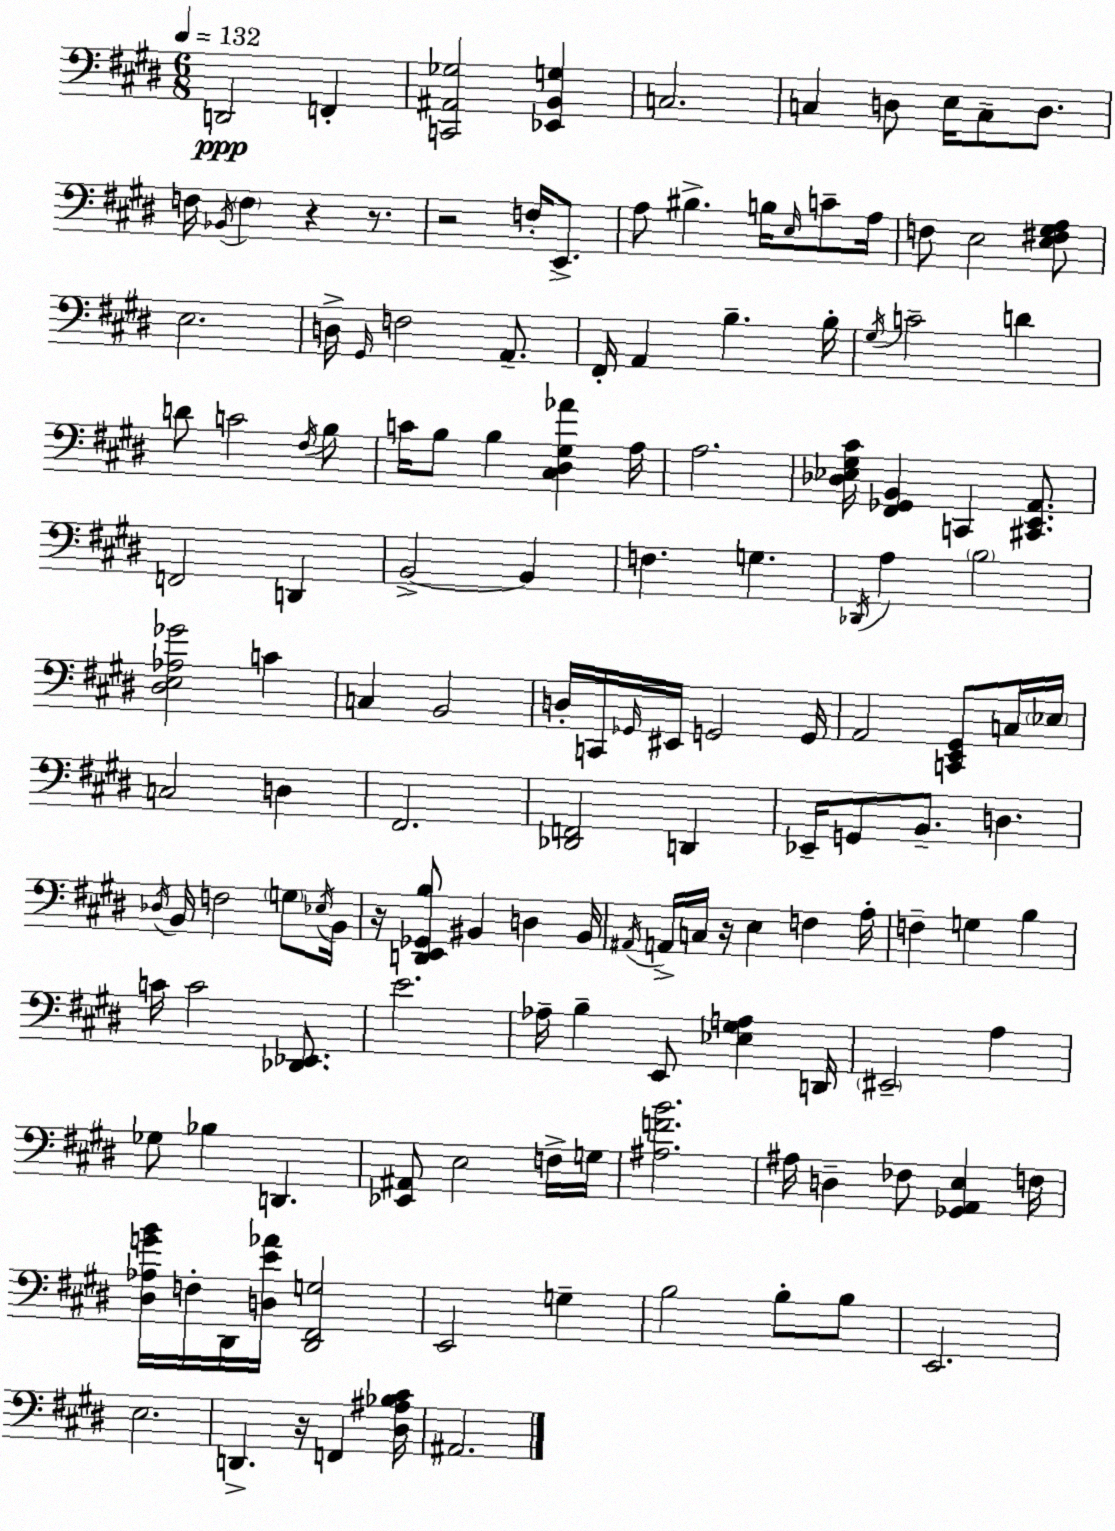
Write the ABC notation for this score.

X:1
T:
M:6/8
L:1/8
Q:1/4=132
K:E clef=bass
!ppp!=D,,4 .=F,,2 | [=C,,^A,,_G,]4 [_E,,B,,=G,]2 | =C,6 | =C,2 =D, E,/2 !tenuto!=C, =D,3/2 |
=F,/2 {/_B,,/2} =F,2 z2 z3/2 | z4 .=F,/2 !accent!E,,3/2 | A, !accent!^B,3 =B,/2 {E,/2} !tenuto!=C A,/2 | =F, E,4 [E,^F,G,A,] |
E,6 | !accent!=D,/2 {G,,/2} =F,4 !tenuto!A,,3/2 | .F,,/2 A,,2 !tenuto!B,3 .B,/2 | {/G,/2} !tenuto!=C4 =D2 |
=D =C4 {/F,/2} B, | =C/2 B, B,2 [^C,D,G,_A]2 =A,/2 | A,6 | [_D,_E,G,C]/2 [F,,_G,,B,,]2 =C,,2 [^C,,=E,,A,,]3/2 |
=F,,4 =D,,2 | !accent!B,,4- B,,2 | =F,3 =G,3 | {/_D,,/2} A,2 B,4 |
[D,E,_A,_G]4 =C2 | =C,2 B,,4 | .=D,/2 =C,,/2 {_G,,/2} ^E,,/2 =G,,4 =G,,/2 | A,,4 [=C,,E,,G,,] =C,/2 _E,/2 |
=C,4 =D,2 | F,,6 | [_D,,=F,,]4 =D,,2 | !tenuto!_E,,/2 =G,, !tenuto!B,,3/2 =D,3 |
{/_D,/2} B,,/2 =F,4 =G, {/_E,/2} B,,/2 | z/2 [=D,,E,,_G,,B,] ^B,,2 =D,2 ^B,,/2 | {/^A,,/2} !accent!=A,,/2 =C,/2 z/2 E,2 =F,2 .=A,/2 | !tenuto!=F,2 =G,2 B,2 |
=C/2 =C4 [_D,,_E,,]3/2 | E6 | !tenuto!_A,/2 !tenuto!B,2 E,, [_E,G,=A,]2 =D,,/2 | !tenuto!^E,,4 A,2 |
_G, _B,2 =D,,3 | [_E,,^A,,] =E,4 !accent!=F,/2 =G,/2 | [^A,=FB]6 | ^A,/2 !tenuto!=D,2 _F, [_G,,=A,,E,]2 =F,/2 |
[D,_A,=GB]/2 .=F,/2 D,,/2 [=D,E_A]/2 [^D,,^F,,=G,]4 | E,,4 !tenuto!=G,2 | B,4 .B, B, | E,,6 |
E,6 | !accent!=D,,3 z/2 =F,,2 [^D,^A,_B,C]/2 | ^A,,6 |]